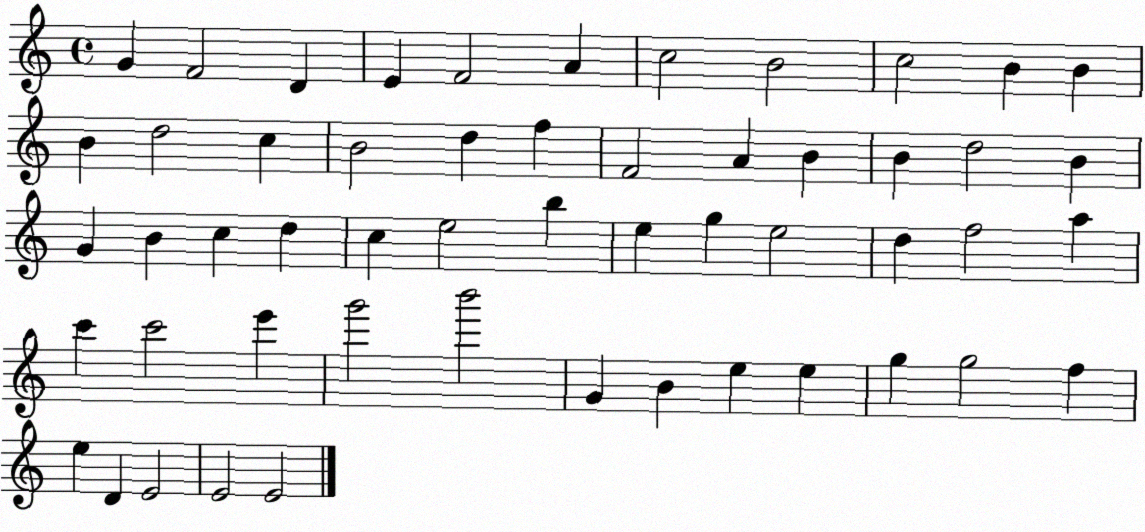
X:1
T:
M:C
L:1/8
K:C
G2 F4 D2 | E2 F4 A2 | c4 B4 | c4 B2 B2 |
B2 d4 c2 | B4 d2 f2 | F4 A2 B2 | B2 d4 B2 |
G2 B2 c2 d2 | c2 e4 b2 | e2 g2 e4 | d2 f4 a2 |
c'2 c'4 e'2 | g'4 b'4 | G2 B2 e2 e2 | g2 g4 f2 |
e2 D2 E4 | E4 E4 |]